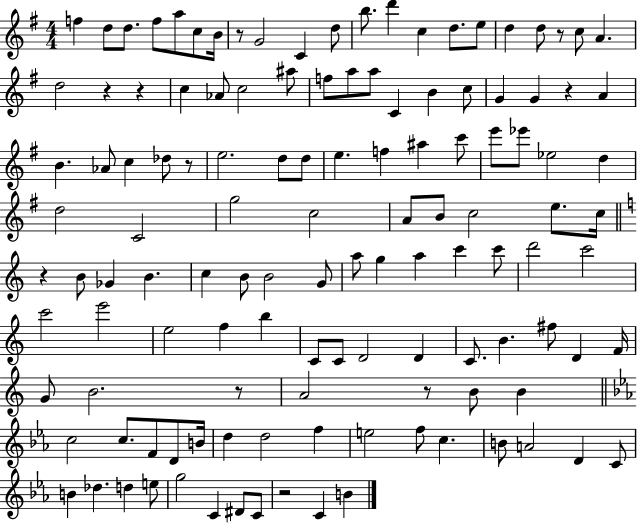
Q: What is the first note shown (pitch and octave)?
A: F5